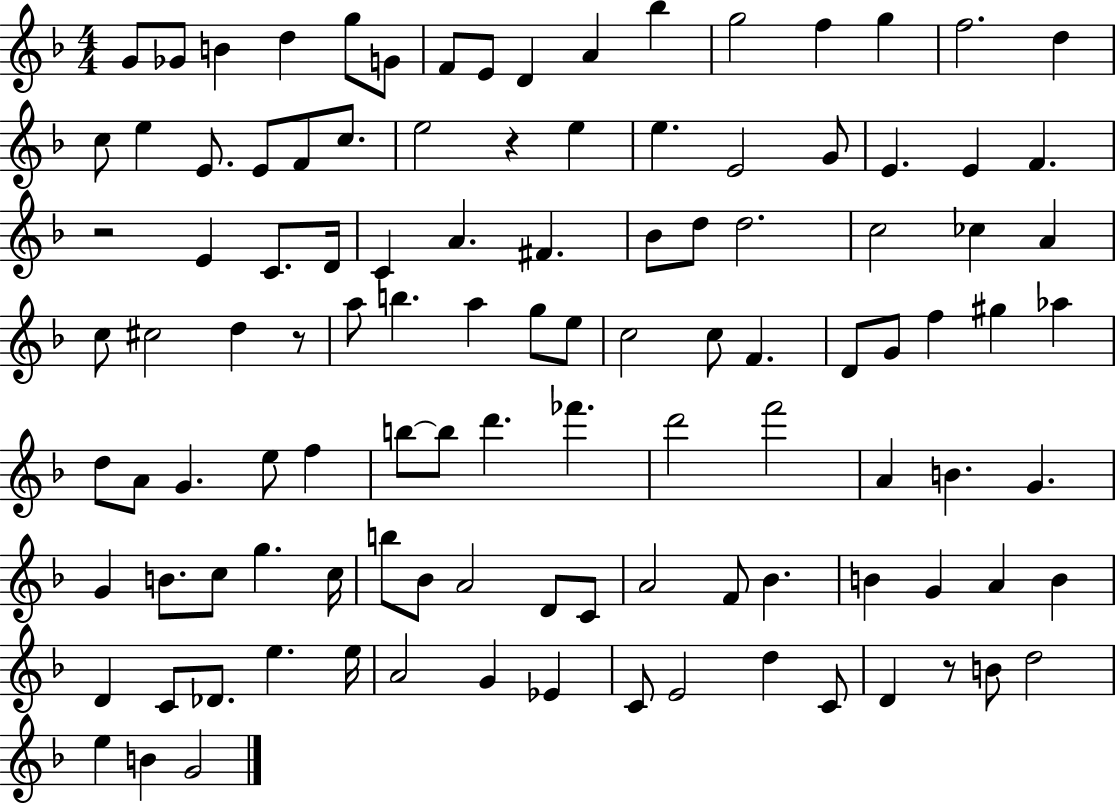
{
  \clef treble
  \numericTimeSignature
  \time 4/4
  \key f \major
  g'8 ges'8 b'4 d''4 g''8 g'8 | f'8 e'8 d'4 a'4 bes''4 | g''2 f''4 g''4 | f''2. d''4 | \break c''8 e''4 e'8. e'8 f'8 c''8. | e''2 r4 e''4 | e''4. e'2 g'8 | e'4. e'4 f'4. | \break r2 e'4 c'8. d'16 | c'4 a'4. fis'4. | bes'8 d''8 d''2. | c''2 ces''4 a'4 | \break c''8 cis''2 d''4 r8 | a''8 b''4. a''4 g''8 e''8 | c''2 c''8 f'4. | d'8 g'8 f''4 gis''4 aes''4 | \break d''8 a'8 g'4. e''8 f''4 | b''8~ b''8 d'''4. fes'''4. | d'''2 f'''2 | a'4 b'4. g'4. | \break g'4 b'8. c''8 g''4. c''16 | b''8 bes'8 a'2 d'8 c'8 | a'2 f'8 bes'4. | b'4 g'4 a'4 b'4 | \break d'4 c'8 des'8. e''4. e''16 | a'2 g'4 ees'4 | c'8 e'2 d''4 c'8 | d'4 r8 b'8 d''2 | \break e''4 b'4 g'2 | \bar "|."
}